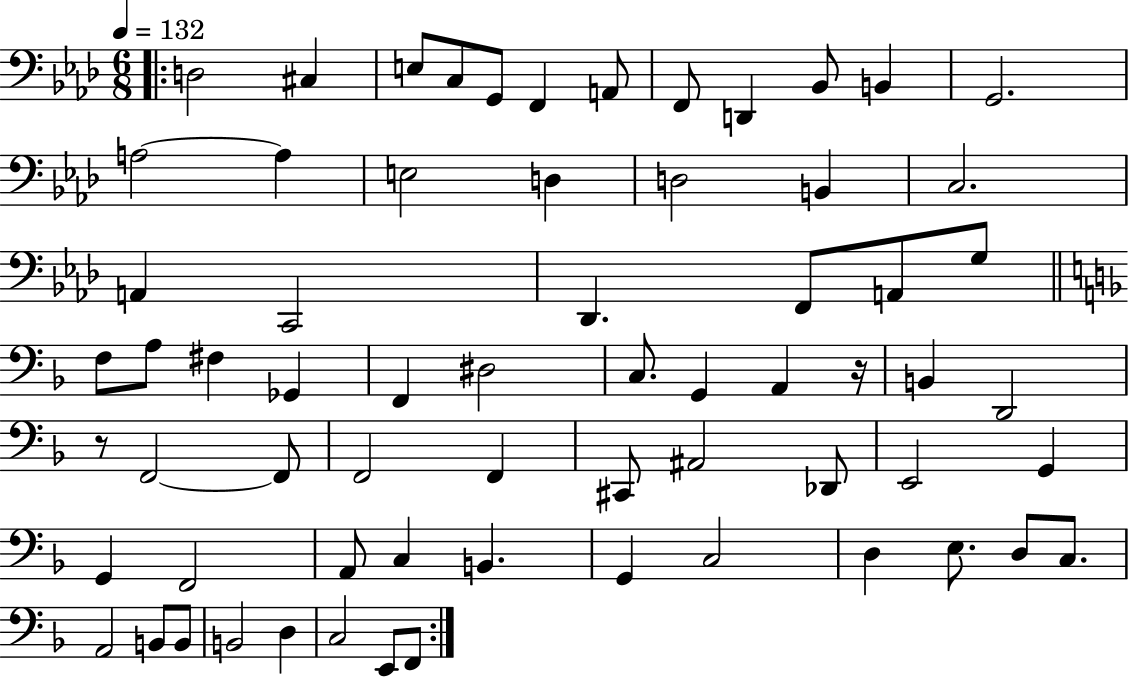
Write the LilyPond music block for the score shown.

{
  \clef bass
  \numericTimeSignature
  \time 6/8
  \key aes \major
  \tempo 4 = 132
  \repeat volta 2 { \bar ".|:" d2 cis4 | e8 c8 g,8 f,4 a,8 | f,8 d,4 bes,8 b,4 | g,2. | \break a2~ a4 | e2 d4 | d2 b,4 | c2. | \break a,4 c,2 | des,4. f,8 a,8 g8 | \bar "||" \break \key f \major f8 a8 fis4 ges,4 | f,4 dis2 | c8. g,4 a,4 r16 | b,4 d,2 | \break r8 f,2~ f,8 | f,2 f,4 | cis,8 ais,2 des,8 | e,2 g,4 | \break g,4 f,2 | a,8 c4 b,4. | g,4 c2 | d4 e8. d8 c8. | \break a,2 b,8 b,8 | b,2 d4 | c2 e,8 f,8 | }
}